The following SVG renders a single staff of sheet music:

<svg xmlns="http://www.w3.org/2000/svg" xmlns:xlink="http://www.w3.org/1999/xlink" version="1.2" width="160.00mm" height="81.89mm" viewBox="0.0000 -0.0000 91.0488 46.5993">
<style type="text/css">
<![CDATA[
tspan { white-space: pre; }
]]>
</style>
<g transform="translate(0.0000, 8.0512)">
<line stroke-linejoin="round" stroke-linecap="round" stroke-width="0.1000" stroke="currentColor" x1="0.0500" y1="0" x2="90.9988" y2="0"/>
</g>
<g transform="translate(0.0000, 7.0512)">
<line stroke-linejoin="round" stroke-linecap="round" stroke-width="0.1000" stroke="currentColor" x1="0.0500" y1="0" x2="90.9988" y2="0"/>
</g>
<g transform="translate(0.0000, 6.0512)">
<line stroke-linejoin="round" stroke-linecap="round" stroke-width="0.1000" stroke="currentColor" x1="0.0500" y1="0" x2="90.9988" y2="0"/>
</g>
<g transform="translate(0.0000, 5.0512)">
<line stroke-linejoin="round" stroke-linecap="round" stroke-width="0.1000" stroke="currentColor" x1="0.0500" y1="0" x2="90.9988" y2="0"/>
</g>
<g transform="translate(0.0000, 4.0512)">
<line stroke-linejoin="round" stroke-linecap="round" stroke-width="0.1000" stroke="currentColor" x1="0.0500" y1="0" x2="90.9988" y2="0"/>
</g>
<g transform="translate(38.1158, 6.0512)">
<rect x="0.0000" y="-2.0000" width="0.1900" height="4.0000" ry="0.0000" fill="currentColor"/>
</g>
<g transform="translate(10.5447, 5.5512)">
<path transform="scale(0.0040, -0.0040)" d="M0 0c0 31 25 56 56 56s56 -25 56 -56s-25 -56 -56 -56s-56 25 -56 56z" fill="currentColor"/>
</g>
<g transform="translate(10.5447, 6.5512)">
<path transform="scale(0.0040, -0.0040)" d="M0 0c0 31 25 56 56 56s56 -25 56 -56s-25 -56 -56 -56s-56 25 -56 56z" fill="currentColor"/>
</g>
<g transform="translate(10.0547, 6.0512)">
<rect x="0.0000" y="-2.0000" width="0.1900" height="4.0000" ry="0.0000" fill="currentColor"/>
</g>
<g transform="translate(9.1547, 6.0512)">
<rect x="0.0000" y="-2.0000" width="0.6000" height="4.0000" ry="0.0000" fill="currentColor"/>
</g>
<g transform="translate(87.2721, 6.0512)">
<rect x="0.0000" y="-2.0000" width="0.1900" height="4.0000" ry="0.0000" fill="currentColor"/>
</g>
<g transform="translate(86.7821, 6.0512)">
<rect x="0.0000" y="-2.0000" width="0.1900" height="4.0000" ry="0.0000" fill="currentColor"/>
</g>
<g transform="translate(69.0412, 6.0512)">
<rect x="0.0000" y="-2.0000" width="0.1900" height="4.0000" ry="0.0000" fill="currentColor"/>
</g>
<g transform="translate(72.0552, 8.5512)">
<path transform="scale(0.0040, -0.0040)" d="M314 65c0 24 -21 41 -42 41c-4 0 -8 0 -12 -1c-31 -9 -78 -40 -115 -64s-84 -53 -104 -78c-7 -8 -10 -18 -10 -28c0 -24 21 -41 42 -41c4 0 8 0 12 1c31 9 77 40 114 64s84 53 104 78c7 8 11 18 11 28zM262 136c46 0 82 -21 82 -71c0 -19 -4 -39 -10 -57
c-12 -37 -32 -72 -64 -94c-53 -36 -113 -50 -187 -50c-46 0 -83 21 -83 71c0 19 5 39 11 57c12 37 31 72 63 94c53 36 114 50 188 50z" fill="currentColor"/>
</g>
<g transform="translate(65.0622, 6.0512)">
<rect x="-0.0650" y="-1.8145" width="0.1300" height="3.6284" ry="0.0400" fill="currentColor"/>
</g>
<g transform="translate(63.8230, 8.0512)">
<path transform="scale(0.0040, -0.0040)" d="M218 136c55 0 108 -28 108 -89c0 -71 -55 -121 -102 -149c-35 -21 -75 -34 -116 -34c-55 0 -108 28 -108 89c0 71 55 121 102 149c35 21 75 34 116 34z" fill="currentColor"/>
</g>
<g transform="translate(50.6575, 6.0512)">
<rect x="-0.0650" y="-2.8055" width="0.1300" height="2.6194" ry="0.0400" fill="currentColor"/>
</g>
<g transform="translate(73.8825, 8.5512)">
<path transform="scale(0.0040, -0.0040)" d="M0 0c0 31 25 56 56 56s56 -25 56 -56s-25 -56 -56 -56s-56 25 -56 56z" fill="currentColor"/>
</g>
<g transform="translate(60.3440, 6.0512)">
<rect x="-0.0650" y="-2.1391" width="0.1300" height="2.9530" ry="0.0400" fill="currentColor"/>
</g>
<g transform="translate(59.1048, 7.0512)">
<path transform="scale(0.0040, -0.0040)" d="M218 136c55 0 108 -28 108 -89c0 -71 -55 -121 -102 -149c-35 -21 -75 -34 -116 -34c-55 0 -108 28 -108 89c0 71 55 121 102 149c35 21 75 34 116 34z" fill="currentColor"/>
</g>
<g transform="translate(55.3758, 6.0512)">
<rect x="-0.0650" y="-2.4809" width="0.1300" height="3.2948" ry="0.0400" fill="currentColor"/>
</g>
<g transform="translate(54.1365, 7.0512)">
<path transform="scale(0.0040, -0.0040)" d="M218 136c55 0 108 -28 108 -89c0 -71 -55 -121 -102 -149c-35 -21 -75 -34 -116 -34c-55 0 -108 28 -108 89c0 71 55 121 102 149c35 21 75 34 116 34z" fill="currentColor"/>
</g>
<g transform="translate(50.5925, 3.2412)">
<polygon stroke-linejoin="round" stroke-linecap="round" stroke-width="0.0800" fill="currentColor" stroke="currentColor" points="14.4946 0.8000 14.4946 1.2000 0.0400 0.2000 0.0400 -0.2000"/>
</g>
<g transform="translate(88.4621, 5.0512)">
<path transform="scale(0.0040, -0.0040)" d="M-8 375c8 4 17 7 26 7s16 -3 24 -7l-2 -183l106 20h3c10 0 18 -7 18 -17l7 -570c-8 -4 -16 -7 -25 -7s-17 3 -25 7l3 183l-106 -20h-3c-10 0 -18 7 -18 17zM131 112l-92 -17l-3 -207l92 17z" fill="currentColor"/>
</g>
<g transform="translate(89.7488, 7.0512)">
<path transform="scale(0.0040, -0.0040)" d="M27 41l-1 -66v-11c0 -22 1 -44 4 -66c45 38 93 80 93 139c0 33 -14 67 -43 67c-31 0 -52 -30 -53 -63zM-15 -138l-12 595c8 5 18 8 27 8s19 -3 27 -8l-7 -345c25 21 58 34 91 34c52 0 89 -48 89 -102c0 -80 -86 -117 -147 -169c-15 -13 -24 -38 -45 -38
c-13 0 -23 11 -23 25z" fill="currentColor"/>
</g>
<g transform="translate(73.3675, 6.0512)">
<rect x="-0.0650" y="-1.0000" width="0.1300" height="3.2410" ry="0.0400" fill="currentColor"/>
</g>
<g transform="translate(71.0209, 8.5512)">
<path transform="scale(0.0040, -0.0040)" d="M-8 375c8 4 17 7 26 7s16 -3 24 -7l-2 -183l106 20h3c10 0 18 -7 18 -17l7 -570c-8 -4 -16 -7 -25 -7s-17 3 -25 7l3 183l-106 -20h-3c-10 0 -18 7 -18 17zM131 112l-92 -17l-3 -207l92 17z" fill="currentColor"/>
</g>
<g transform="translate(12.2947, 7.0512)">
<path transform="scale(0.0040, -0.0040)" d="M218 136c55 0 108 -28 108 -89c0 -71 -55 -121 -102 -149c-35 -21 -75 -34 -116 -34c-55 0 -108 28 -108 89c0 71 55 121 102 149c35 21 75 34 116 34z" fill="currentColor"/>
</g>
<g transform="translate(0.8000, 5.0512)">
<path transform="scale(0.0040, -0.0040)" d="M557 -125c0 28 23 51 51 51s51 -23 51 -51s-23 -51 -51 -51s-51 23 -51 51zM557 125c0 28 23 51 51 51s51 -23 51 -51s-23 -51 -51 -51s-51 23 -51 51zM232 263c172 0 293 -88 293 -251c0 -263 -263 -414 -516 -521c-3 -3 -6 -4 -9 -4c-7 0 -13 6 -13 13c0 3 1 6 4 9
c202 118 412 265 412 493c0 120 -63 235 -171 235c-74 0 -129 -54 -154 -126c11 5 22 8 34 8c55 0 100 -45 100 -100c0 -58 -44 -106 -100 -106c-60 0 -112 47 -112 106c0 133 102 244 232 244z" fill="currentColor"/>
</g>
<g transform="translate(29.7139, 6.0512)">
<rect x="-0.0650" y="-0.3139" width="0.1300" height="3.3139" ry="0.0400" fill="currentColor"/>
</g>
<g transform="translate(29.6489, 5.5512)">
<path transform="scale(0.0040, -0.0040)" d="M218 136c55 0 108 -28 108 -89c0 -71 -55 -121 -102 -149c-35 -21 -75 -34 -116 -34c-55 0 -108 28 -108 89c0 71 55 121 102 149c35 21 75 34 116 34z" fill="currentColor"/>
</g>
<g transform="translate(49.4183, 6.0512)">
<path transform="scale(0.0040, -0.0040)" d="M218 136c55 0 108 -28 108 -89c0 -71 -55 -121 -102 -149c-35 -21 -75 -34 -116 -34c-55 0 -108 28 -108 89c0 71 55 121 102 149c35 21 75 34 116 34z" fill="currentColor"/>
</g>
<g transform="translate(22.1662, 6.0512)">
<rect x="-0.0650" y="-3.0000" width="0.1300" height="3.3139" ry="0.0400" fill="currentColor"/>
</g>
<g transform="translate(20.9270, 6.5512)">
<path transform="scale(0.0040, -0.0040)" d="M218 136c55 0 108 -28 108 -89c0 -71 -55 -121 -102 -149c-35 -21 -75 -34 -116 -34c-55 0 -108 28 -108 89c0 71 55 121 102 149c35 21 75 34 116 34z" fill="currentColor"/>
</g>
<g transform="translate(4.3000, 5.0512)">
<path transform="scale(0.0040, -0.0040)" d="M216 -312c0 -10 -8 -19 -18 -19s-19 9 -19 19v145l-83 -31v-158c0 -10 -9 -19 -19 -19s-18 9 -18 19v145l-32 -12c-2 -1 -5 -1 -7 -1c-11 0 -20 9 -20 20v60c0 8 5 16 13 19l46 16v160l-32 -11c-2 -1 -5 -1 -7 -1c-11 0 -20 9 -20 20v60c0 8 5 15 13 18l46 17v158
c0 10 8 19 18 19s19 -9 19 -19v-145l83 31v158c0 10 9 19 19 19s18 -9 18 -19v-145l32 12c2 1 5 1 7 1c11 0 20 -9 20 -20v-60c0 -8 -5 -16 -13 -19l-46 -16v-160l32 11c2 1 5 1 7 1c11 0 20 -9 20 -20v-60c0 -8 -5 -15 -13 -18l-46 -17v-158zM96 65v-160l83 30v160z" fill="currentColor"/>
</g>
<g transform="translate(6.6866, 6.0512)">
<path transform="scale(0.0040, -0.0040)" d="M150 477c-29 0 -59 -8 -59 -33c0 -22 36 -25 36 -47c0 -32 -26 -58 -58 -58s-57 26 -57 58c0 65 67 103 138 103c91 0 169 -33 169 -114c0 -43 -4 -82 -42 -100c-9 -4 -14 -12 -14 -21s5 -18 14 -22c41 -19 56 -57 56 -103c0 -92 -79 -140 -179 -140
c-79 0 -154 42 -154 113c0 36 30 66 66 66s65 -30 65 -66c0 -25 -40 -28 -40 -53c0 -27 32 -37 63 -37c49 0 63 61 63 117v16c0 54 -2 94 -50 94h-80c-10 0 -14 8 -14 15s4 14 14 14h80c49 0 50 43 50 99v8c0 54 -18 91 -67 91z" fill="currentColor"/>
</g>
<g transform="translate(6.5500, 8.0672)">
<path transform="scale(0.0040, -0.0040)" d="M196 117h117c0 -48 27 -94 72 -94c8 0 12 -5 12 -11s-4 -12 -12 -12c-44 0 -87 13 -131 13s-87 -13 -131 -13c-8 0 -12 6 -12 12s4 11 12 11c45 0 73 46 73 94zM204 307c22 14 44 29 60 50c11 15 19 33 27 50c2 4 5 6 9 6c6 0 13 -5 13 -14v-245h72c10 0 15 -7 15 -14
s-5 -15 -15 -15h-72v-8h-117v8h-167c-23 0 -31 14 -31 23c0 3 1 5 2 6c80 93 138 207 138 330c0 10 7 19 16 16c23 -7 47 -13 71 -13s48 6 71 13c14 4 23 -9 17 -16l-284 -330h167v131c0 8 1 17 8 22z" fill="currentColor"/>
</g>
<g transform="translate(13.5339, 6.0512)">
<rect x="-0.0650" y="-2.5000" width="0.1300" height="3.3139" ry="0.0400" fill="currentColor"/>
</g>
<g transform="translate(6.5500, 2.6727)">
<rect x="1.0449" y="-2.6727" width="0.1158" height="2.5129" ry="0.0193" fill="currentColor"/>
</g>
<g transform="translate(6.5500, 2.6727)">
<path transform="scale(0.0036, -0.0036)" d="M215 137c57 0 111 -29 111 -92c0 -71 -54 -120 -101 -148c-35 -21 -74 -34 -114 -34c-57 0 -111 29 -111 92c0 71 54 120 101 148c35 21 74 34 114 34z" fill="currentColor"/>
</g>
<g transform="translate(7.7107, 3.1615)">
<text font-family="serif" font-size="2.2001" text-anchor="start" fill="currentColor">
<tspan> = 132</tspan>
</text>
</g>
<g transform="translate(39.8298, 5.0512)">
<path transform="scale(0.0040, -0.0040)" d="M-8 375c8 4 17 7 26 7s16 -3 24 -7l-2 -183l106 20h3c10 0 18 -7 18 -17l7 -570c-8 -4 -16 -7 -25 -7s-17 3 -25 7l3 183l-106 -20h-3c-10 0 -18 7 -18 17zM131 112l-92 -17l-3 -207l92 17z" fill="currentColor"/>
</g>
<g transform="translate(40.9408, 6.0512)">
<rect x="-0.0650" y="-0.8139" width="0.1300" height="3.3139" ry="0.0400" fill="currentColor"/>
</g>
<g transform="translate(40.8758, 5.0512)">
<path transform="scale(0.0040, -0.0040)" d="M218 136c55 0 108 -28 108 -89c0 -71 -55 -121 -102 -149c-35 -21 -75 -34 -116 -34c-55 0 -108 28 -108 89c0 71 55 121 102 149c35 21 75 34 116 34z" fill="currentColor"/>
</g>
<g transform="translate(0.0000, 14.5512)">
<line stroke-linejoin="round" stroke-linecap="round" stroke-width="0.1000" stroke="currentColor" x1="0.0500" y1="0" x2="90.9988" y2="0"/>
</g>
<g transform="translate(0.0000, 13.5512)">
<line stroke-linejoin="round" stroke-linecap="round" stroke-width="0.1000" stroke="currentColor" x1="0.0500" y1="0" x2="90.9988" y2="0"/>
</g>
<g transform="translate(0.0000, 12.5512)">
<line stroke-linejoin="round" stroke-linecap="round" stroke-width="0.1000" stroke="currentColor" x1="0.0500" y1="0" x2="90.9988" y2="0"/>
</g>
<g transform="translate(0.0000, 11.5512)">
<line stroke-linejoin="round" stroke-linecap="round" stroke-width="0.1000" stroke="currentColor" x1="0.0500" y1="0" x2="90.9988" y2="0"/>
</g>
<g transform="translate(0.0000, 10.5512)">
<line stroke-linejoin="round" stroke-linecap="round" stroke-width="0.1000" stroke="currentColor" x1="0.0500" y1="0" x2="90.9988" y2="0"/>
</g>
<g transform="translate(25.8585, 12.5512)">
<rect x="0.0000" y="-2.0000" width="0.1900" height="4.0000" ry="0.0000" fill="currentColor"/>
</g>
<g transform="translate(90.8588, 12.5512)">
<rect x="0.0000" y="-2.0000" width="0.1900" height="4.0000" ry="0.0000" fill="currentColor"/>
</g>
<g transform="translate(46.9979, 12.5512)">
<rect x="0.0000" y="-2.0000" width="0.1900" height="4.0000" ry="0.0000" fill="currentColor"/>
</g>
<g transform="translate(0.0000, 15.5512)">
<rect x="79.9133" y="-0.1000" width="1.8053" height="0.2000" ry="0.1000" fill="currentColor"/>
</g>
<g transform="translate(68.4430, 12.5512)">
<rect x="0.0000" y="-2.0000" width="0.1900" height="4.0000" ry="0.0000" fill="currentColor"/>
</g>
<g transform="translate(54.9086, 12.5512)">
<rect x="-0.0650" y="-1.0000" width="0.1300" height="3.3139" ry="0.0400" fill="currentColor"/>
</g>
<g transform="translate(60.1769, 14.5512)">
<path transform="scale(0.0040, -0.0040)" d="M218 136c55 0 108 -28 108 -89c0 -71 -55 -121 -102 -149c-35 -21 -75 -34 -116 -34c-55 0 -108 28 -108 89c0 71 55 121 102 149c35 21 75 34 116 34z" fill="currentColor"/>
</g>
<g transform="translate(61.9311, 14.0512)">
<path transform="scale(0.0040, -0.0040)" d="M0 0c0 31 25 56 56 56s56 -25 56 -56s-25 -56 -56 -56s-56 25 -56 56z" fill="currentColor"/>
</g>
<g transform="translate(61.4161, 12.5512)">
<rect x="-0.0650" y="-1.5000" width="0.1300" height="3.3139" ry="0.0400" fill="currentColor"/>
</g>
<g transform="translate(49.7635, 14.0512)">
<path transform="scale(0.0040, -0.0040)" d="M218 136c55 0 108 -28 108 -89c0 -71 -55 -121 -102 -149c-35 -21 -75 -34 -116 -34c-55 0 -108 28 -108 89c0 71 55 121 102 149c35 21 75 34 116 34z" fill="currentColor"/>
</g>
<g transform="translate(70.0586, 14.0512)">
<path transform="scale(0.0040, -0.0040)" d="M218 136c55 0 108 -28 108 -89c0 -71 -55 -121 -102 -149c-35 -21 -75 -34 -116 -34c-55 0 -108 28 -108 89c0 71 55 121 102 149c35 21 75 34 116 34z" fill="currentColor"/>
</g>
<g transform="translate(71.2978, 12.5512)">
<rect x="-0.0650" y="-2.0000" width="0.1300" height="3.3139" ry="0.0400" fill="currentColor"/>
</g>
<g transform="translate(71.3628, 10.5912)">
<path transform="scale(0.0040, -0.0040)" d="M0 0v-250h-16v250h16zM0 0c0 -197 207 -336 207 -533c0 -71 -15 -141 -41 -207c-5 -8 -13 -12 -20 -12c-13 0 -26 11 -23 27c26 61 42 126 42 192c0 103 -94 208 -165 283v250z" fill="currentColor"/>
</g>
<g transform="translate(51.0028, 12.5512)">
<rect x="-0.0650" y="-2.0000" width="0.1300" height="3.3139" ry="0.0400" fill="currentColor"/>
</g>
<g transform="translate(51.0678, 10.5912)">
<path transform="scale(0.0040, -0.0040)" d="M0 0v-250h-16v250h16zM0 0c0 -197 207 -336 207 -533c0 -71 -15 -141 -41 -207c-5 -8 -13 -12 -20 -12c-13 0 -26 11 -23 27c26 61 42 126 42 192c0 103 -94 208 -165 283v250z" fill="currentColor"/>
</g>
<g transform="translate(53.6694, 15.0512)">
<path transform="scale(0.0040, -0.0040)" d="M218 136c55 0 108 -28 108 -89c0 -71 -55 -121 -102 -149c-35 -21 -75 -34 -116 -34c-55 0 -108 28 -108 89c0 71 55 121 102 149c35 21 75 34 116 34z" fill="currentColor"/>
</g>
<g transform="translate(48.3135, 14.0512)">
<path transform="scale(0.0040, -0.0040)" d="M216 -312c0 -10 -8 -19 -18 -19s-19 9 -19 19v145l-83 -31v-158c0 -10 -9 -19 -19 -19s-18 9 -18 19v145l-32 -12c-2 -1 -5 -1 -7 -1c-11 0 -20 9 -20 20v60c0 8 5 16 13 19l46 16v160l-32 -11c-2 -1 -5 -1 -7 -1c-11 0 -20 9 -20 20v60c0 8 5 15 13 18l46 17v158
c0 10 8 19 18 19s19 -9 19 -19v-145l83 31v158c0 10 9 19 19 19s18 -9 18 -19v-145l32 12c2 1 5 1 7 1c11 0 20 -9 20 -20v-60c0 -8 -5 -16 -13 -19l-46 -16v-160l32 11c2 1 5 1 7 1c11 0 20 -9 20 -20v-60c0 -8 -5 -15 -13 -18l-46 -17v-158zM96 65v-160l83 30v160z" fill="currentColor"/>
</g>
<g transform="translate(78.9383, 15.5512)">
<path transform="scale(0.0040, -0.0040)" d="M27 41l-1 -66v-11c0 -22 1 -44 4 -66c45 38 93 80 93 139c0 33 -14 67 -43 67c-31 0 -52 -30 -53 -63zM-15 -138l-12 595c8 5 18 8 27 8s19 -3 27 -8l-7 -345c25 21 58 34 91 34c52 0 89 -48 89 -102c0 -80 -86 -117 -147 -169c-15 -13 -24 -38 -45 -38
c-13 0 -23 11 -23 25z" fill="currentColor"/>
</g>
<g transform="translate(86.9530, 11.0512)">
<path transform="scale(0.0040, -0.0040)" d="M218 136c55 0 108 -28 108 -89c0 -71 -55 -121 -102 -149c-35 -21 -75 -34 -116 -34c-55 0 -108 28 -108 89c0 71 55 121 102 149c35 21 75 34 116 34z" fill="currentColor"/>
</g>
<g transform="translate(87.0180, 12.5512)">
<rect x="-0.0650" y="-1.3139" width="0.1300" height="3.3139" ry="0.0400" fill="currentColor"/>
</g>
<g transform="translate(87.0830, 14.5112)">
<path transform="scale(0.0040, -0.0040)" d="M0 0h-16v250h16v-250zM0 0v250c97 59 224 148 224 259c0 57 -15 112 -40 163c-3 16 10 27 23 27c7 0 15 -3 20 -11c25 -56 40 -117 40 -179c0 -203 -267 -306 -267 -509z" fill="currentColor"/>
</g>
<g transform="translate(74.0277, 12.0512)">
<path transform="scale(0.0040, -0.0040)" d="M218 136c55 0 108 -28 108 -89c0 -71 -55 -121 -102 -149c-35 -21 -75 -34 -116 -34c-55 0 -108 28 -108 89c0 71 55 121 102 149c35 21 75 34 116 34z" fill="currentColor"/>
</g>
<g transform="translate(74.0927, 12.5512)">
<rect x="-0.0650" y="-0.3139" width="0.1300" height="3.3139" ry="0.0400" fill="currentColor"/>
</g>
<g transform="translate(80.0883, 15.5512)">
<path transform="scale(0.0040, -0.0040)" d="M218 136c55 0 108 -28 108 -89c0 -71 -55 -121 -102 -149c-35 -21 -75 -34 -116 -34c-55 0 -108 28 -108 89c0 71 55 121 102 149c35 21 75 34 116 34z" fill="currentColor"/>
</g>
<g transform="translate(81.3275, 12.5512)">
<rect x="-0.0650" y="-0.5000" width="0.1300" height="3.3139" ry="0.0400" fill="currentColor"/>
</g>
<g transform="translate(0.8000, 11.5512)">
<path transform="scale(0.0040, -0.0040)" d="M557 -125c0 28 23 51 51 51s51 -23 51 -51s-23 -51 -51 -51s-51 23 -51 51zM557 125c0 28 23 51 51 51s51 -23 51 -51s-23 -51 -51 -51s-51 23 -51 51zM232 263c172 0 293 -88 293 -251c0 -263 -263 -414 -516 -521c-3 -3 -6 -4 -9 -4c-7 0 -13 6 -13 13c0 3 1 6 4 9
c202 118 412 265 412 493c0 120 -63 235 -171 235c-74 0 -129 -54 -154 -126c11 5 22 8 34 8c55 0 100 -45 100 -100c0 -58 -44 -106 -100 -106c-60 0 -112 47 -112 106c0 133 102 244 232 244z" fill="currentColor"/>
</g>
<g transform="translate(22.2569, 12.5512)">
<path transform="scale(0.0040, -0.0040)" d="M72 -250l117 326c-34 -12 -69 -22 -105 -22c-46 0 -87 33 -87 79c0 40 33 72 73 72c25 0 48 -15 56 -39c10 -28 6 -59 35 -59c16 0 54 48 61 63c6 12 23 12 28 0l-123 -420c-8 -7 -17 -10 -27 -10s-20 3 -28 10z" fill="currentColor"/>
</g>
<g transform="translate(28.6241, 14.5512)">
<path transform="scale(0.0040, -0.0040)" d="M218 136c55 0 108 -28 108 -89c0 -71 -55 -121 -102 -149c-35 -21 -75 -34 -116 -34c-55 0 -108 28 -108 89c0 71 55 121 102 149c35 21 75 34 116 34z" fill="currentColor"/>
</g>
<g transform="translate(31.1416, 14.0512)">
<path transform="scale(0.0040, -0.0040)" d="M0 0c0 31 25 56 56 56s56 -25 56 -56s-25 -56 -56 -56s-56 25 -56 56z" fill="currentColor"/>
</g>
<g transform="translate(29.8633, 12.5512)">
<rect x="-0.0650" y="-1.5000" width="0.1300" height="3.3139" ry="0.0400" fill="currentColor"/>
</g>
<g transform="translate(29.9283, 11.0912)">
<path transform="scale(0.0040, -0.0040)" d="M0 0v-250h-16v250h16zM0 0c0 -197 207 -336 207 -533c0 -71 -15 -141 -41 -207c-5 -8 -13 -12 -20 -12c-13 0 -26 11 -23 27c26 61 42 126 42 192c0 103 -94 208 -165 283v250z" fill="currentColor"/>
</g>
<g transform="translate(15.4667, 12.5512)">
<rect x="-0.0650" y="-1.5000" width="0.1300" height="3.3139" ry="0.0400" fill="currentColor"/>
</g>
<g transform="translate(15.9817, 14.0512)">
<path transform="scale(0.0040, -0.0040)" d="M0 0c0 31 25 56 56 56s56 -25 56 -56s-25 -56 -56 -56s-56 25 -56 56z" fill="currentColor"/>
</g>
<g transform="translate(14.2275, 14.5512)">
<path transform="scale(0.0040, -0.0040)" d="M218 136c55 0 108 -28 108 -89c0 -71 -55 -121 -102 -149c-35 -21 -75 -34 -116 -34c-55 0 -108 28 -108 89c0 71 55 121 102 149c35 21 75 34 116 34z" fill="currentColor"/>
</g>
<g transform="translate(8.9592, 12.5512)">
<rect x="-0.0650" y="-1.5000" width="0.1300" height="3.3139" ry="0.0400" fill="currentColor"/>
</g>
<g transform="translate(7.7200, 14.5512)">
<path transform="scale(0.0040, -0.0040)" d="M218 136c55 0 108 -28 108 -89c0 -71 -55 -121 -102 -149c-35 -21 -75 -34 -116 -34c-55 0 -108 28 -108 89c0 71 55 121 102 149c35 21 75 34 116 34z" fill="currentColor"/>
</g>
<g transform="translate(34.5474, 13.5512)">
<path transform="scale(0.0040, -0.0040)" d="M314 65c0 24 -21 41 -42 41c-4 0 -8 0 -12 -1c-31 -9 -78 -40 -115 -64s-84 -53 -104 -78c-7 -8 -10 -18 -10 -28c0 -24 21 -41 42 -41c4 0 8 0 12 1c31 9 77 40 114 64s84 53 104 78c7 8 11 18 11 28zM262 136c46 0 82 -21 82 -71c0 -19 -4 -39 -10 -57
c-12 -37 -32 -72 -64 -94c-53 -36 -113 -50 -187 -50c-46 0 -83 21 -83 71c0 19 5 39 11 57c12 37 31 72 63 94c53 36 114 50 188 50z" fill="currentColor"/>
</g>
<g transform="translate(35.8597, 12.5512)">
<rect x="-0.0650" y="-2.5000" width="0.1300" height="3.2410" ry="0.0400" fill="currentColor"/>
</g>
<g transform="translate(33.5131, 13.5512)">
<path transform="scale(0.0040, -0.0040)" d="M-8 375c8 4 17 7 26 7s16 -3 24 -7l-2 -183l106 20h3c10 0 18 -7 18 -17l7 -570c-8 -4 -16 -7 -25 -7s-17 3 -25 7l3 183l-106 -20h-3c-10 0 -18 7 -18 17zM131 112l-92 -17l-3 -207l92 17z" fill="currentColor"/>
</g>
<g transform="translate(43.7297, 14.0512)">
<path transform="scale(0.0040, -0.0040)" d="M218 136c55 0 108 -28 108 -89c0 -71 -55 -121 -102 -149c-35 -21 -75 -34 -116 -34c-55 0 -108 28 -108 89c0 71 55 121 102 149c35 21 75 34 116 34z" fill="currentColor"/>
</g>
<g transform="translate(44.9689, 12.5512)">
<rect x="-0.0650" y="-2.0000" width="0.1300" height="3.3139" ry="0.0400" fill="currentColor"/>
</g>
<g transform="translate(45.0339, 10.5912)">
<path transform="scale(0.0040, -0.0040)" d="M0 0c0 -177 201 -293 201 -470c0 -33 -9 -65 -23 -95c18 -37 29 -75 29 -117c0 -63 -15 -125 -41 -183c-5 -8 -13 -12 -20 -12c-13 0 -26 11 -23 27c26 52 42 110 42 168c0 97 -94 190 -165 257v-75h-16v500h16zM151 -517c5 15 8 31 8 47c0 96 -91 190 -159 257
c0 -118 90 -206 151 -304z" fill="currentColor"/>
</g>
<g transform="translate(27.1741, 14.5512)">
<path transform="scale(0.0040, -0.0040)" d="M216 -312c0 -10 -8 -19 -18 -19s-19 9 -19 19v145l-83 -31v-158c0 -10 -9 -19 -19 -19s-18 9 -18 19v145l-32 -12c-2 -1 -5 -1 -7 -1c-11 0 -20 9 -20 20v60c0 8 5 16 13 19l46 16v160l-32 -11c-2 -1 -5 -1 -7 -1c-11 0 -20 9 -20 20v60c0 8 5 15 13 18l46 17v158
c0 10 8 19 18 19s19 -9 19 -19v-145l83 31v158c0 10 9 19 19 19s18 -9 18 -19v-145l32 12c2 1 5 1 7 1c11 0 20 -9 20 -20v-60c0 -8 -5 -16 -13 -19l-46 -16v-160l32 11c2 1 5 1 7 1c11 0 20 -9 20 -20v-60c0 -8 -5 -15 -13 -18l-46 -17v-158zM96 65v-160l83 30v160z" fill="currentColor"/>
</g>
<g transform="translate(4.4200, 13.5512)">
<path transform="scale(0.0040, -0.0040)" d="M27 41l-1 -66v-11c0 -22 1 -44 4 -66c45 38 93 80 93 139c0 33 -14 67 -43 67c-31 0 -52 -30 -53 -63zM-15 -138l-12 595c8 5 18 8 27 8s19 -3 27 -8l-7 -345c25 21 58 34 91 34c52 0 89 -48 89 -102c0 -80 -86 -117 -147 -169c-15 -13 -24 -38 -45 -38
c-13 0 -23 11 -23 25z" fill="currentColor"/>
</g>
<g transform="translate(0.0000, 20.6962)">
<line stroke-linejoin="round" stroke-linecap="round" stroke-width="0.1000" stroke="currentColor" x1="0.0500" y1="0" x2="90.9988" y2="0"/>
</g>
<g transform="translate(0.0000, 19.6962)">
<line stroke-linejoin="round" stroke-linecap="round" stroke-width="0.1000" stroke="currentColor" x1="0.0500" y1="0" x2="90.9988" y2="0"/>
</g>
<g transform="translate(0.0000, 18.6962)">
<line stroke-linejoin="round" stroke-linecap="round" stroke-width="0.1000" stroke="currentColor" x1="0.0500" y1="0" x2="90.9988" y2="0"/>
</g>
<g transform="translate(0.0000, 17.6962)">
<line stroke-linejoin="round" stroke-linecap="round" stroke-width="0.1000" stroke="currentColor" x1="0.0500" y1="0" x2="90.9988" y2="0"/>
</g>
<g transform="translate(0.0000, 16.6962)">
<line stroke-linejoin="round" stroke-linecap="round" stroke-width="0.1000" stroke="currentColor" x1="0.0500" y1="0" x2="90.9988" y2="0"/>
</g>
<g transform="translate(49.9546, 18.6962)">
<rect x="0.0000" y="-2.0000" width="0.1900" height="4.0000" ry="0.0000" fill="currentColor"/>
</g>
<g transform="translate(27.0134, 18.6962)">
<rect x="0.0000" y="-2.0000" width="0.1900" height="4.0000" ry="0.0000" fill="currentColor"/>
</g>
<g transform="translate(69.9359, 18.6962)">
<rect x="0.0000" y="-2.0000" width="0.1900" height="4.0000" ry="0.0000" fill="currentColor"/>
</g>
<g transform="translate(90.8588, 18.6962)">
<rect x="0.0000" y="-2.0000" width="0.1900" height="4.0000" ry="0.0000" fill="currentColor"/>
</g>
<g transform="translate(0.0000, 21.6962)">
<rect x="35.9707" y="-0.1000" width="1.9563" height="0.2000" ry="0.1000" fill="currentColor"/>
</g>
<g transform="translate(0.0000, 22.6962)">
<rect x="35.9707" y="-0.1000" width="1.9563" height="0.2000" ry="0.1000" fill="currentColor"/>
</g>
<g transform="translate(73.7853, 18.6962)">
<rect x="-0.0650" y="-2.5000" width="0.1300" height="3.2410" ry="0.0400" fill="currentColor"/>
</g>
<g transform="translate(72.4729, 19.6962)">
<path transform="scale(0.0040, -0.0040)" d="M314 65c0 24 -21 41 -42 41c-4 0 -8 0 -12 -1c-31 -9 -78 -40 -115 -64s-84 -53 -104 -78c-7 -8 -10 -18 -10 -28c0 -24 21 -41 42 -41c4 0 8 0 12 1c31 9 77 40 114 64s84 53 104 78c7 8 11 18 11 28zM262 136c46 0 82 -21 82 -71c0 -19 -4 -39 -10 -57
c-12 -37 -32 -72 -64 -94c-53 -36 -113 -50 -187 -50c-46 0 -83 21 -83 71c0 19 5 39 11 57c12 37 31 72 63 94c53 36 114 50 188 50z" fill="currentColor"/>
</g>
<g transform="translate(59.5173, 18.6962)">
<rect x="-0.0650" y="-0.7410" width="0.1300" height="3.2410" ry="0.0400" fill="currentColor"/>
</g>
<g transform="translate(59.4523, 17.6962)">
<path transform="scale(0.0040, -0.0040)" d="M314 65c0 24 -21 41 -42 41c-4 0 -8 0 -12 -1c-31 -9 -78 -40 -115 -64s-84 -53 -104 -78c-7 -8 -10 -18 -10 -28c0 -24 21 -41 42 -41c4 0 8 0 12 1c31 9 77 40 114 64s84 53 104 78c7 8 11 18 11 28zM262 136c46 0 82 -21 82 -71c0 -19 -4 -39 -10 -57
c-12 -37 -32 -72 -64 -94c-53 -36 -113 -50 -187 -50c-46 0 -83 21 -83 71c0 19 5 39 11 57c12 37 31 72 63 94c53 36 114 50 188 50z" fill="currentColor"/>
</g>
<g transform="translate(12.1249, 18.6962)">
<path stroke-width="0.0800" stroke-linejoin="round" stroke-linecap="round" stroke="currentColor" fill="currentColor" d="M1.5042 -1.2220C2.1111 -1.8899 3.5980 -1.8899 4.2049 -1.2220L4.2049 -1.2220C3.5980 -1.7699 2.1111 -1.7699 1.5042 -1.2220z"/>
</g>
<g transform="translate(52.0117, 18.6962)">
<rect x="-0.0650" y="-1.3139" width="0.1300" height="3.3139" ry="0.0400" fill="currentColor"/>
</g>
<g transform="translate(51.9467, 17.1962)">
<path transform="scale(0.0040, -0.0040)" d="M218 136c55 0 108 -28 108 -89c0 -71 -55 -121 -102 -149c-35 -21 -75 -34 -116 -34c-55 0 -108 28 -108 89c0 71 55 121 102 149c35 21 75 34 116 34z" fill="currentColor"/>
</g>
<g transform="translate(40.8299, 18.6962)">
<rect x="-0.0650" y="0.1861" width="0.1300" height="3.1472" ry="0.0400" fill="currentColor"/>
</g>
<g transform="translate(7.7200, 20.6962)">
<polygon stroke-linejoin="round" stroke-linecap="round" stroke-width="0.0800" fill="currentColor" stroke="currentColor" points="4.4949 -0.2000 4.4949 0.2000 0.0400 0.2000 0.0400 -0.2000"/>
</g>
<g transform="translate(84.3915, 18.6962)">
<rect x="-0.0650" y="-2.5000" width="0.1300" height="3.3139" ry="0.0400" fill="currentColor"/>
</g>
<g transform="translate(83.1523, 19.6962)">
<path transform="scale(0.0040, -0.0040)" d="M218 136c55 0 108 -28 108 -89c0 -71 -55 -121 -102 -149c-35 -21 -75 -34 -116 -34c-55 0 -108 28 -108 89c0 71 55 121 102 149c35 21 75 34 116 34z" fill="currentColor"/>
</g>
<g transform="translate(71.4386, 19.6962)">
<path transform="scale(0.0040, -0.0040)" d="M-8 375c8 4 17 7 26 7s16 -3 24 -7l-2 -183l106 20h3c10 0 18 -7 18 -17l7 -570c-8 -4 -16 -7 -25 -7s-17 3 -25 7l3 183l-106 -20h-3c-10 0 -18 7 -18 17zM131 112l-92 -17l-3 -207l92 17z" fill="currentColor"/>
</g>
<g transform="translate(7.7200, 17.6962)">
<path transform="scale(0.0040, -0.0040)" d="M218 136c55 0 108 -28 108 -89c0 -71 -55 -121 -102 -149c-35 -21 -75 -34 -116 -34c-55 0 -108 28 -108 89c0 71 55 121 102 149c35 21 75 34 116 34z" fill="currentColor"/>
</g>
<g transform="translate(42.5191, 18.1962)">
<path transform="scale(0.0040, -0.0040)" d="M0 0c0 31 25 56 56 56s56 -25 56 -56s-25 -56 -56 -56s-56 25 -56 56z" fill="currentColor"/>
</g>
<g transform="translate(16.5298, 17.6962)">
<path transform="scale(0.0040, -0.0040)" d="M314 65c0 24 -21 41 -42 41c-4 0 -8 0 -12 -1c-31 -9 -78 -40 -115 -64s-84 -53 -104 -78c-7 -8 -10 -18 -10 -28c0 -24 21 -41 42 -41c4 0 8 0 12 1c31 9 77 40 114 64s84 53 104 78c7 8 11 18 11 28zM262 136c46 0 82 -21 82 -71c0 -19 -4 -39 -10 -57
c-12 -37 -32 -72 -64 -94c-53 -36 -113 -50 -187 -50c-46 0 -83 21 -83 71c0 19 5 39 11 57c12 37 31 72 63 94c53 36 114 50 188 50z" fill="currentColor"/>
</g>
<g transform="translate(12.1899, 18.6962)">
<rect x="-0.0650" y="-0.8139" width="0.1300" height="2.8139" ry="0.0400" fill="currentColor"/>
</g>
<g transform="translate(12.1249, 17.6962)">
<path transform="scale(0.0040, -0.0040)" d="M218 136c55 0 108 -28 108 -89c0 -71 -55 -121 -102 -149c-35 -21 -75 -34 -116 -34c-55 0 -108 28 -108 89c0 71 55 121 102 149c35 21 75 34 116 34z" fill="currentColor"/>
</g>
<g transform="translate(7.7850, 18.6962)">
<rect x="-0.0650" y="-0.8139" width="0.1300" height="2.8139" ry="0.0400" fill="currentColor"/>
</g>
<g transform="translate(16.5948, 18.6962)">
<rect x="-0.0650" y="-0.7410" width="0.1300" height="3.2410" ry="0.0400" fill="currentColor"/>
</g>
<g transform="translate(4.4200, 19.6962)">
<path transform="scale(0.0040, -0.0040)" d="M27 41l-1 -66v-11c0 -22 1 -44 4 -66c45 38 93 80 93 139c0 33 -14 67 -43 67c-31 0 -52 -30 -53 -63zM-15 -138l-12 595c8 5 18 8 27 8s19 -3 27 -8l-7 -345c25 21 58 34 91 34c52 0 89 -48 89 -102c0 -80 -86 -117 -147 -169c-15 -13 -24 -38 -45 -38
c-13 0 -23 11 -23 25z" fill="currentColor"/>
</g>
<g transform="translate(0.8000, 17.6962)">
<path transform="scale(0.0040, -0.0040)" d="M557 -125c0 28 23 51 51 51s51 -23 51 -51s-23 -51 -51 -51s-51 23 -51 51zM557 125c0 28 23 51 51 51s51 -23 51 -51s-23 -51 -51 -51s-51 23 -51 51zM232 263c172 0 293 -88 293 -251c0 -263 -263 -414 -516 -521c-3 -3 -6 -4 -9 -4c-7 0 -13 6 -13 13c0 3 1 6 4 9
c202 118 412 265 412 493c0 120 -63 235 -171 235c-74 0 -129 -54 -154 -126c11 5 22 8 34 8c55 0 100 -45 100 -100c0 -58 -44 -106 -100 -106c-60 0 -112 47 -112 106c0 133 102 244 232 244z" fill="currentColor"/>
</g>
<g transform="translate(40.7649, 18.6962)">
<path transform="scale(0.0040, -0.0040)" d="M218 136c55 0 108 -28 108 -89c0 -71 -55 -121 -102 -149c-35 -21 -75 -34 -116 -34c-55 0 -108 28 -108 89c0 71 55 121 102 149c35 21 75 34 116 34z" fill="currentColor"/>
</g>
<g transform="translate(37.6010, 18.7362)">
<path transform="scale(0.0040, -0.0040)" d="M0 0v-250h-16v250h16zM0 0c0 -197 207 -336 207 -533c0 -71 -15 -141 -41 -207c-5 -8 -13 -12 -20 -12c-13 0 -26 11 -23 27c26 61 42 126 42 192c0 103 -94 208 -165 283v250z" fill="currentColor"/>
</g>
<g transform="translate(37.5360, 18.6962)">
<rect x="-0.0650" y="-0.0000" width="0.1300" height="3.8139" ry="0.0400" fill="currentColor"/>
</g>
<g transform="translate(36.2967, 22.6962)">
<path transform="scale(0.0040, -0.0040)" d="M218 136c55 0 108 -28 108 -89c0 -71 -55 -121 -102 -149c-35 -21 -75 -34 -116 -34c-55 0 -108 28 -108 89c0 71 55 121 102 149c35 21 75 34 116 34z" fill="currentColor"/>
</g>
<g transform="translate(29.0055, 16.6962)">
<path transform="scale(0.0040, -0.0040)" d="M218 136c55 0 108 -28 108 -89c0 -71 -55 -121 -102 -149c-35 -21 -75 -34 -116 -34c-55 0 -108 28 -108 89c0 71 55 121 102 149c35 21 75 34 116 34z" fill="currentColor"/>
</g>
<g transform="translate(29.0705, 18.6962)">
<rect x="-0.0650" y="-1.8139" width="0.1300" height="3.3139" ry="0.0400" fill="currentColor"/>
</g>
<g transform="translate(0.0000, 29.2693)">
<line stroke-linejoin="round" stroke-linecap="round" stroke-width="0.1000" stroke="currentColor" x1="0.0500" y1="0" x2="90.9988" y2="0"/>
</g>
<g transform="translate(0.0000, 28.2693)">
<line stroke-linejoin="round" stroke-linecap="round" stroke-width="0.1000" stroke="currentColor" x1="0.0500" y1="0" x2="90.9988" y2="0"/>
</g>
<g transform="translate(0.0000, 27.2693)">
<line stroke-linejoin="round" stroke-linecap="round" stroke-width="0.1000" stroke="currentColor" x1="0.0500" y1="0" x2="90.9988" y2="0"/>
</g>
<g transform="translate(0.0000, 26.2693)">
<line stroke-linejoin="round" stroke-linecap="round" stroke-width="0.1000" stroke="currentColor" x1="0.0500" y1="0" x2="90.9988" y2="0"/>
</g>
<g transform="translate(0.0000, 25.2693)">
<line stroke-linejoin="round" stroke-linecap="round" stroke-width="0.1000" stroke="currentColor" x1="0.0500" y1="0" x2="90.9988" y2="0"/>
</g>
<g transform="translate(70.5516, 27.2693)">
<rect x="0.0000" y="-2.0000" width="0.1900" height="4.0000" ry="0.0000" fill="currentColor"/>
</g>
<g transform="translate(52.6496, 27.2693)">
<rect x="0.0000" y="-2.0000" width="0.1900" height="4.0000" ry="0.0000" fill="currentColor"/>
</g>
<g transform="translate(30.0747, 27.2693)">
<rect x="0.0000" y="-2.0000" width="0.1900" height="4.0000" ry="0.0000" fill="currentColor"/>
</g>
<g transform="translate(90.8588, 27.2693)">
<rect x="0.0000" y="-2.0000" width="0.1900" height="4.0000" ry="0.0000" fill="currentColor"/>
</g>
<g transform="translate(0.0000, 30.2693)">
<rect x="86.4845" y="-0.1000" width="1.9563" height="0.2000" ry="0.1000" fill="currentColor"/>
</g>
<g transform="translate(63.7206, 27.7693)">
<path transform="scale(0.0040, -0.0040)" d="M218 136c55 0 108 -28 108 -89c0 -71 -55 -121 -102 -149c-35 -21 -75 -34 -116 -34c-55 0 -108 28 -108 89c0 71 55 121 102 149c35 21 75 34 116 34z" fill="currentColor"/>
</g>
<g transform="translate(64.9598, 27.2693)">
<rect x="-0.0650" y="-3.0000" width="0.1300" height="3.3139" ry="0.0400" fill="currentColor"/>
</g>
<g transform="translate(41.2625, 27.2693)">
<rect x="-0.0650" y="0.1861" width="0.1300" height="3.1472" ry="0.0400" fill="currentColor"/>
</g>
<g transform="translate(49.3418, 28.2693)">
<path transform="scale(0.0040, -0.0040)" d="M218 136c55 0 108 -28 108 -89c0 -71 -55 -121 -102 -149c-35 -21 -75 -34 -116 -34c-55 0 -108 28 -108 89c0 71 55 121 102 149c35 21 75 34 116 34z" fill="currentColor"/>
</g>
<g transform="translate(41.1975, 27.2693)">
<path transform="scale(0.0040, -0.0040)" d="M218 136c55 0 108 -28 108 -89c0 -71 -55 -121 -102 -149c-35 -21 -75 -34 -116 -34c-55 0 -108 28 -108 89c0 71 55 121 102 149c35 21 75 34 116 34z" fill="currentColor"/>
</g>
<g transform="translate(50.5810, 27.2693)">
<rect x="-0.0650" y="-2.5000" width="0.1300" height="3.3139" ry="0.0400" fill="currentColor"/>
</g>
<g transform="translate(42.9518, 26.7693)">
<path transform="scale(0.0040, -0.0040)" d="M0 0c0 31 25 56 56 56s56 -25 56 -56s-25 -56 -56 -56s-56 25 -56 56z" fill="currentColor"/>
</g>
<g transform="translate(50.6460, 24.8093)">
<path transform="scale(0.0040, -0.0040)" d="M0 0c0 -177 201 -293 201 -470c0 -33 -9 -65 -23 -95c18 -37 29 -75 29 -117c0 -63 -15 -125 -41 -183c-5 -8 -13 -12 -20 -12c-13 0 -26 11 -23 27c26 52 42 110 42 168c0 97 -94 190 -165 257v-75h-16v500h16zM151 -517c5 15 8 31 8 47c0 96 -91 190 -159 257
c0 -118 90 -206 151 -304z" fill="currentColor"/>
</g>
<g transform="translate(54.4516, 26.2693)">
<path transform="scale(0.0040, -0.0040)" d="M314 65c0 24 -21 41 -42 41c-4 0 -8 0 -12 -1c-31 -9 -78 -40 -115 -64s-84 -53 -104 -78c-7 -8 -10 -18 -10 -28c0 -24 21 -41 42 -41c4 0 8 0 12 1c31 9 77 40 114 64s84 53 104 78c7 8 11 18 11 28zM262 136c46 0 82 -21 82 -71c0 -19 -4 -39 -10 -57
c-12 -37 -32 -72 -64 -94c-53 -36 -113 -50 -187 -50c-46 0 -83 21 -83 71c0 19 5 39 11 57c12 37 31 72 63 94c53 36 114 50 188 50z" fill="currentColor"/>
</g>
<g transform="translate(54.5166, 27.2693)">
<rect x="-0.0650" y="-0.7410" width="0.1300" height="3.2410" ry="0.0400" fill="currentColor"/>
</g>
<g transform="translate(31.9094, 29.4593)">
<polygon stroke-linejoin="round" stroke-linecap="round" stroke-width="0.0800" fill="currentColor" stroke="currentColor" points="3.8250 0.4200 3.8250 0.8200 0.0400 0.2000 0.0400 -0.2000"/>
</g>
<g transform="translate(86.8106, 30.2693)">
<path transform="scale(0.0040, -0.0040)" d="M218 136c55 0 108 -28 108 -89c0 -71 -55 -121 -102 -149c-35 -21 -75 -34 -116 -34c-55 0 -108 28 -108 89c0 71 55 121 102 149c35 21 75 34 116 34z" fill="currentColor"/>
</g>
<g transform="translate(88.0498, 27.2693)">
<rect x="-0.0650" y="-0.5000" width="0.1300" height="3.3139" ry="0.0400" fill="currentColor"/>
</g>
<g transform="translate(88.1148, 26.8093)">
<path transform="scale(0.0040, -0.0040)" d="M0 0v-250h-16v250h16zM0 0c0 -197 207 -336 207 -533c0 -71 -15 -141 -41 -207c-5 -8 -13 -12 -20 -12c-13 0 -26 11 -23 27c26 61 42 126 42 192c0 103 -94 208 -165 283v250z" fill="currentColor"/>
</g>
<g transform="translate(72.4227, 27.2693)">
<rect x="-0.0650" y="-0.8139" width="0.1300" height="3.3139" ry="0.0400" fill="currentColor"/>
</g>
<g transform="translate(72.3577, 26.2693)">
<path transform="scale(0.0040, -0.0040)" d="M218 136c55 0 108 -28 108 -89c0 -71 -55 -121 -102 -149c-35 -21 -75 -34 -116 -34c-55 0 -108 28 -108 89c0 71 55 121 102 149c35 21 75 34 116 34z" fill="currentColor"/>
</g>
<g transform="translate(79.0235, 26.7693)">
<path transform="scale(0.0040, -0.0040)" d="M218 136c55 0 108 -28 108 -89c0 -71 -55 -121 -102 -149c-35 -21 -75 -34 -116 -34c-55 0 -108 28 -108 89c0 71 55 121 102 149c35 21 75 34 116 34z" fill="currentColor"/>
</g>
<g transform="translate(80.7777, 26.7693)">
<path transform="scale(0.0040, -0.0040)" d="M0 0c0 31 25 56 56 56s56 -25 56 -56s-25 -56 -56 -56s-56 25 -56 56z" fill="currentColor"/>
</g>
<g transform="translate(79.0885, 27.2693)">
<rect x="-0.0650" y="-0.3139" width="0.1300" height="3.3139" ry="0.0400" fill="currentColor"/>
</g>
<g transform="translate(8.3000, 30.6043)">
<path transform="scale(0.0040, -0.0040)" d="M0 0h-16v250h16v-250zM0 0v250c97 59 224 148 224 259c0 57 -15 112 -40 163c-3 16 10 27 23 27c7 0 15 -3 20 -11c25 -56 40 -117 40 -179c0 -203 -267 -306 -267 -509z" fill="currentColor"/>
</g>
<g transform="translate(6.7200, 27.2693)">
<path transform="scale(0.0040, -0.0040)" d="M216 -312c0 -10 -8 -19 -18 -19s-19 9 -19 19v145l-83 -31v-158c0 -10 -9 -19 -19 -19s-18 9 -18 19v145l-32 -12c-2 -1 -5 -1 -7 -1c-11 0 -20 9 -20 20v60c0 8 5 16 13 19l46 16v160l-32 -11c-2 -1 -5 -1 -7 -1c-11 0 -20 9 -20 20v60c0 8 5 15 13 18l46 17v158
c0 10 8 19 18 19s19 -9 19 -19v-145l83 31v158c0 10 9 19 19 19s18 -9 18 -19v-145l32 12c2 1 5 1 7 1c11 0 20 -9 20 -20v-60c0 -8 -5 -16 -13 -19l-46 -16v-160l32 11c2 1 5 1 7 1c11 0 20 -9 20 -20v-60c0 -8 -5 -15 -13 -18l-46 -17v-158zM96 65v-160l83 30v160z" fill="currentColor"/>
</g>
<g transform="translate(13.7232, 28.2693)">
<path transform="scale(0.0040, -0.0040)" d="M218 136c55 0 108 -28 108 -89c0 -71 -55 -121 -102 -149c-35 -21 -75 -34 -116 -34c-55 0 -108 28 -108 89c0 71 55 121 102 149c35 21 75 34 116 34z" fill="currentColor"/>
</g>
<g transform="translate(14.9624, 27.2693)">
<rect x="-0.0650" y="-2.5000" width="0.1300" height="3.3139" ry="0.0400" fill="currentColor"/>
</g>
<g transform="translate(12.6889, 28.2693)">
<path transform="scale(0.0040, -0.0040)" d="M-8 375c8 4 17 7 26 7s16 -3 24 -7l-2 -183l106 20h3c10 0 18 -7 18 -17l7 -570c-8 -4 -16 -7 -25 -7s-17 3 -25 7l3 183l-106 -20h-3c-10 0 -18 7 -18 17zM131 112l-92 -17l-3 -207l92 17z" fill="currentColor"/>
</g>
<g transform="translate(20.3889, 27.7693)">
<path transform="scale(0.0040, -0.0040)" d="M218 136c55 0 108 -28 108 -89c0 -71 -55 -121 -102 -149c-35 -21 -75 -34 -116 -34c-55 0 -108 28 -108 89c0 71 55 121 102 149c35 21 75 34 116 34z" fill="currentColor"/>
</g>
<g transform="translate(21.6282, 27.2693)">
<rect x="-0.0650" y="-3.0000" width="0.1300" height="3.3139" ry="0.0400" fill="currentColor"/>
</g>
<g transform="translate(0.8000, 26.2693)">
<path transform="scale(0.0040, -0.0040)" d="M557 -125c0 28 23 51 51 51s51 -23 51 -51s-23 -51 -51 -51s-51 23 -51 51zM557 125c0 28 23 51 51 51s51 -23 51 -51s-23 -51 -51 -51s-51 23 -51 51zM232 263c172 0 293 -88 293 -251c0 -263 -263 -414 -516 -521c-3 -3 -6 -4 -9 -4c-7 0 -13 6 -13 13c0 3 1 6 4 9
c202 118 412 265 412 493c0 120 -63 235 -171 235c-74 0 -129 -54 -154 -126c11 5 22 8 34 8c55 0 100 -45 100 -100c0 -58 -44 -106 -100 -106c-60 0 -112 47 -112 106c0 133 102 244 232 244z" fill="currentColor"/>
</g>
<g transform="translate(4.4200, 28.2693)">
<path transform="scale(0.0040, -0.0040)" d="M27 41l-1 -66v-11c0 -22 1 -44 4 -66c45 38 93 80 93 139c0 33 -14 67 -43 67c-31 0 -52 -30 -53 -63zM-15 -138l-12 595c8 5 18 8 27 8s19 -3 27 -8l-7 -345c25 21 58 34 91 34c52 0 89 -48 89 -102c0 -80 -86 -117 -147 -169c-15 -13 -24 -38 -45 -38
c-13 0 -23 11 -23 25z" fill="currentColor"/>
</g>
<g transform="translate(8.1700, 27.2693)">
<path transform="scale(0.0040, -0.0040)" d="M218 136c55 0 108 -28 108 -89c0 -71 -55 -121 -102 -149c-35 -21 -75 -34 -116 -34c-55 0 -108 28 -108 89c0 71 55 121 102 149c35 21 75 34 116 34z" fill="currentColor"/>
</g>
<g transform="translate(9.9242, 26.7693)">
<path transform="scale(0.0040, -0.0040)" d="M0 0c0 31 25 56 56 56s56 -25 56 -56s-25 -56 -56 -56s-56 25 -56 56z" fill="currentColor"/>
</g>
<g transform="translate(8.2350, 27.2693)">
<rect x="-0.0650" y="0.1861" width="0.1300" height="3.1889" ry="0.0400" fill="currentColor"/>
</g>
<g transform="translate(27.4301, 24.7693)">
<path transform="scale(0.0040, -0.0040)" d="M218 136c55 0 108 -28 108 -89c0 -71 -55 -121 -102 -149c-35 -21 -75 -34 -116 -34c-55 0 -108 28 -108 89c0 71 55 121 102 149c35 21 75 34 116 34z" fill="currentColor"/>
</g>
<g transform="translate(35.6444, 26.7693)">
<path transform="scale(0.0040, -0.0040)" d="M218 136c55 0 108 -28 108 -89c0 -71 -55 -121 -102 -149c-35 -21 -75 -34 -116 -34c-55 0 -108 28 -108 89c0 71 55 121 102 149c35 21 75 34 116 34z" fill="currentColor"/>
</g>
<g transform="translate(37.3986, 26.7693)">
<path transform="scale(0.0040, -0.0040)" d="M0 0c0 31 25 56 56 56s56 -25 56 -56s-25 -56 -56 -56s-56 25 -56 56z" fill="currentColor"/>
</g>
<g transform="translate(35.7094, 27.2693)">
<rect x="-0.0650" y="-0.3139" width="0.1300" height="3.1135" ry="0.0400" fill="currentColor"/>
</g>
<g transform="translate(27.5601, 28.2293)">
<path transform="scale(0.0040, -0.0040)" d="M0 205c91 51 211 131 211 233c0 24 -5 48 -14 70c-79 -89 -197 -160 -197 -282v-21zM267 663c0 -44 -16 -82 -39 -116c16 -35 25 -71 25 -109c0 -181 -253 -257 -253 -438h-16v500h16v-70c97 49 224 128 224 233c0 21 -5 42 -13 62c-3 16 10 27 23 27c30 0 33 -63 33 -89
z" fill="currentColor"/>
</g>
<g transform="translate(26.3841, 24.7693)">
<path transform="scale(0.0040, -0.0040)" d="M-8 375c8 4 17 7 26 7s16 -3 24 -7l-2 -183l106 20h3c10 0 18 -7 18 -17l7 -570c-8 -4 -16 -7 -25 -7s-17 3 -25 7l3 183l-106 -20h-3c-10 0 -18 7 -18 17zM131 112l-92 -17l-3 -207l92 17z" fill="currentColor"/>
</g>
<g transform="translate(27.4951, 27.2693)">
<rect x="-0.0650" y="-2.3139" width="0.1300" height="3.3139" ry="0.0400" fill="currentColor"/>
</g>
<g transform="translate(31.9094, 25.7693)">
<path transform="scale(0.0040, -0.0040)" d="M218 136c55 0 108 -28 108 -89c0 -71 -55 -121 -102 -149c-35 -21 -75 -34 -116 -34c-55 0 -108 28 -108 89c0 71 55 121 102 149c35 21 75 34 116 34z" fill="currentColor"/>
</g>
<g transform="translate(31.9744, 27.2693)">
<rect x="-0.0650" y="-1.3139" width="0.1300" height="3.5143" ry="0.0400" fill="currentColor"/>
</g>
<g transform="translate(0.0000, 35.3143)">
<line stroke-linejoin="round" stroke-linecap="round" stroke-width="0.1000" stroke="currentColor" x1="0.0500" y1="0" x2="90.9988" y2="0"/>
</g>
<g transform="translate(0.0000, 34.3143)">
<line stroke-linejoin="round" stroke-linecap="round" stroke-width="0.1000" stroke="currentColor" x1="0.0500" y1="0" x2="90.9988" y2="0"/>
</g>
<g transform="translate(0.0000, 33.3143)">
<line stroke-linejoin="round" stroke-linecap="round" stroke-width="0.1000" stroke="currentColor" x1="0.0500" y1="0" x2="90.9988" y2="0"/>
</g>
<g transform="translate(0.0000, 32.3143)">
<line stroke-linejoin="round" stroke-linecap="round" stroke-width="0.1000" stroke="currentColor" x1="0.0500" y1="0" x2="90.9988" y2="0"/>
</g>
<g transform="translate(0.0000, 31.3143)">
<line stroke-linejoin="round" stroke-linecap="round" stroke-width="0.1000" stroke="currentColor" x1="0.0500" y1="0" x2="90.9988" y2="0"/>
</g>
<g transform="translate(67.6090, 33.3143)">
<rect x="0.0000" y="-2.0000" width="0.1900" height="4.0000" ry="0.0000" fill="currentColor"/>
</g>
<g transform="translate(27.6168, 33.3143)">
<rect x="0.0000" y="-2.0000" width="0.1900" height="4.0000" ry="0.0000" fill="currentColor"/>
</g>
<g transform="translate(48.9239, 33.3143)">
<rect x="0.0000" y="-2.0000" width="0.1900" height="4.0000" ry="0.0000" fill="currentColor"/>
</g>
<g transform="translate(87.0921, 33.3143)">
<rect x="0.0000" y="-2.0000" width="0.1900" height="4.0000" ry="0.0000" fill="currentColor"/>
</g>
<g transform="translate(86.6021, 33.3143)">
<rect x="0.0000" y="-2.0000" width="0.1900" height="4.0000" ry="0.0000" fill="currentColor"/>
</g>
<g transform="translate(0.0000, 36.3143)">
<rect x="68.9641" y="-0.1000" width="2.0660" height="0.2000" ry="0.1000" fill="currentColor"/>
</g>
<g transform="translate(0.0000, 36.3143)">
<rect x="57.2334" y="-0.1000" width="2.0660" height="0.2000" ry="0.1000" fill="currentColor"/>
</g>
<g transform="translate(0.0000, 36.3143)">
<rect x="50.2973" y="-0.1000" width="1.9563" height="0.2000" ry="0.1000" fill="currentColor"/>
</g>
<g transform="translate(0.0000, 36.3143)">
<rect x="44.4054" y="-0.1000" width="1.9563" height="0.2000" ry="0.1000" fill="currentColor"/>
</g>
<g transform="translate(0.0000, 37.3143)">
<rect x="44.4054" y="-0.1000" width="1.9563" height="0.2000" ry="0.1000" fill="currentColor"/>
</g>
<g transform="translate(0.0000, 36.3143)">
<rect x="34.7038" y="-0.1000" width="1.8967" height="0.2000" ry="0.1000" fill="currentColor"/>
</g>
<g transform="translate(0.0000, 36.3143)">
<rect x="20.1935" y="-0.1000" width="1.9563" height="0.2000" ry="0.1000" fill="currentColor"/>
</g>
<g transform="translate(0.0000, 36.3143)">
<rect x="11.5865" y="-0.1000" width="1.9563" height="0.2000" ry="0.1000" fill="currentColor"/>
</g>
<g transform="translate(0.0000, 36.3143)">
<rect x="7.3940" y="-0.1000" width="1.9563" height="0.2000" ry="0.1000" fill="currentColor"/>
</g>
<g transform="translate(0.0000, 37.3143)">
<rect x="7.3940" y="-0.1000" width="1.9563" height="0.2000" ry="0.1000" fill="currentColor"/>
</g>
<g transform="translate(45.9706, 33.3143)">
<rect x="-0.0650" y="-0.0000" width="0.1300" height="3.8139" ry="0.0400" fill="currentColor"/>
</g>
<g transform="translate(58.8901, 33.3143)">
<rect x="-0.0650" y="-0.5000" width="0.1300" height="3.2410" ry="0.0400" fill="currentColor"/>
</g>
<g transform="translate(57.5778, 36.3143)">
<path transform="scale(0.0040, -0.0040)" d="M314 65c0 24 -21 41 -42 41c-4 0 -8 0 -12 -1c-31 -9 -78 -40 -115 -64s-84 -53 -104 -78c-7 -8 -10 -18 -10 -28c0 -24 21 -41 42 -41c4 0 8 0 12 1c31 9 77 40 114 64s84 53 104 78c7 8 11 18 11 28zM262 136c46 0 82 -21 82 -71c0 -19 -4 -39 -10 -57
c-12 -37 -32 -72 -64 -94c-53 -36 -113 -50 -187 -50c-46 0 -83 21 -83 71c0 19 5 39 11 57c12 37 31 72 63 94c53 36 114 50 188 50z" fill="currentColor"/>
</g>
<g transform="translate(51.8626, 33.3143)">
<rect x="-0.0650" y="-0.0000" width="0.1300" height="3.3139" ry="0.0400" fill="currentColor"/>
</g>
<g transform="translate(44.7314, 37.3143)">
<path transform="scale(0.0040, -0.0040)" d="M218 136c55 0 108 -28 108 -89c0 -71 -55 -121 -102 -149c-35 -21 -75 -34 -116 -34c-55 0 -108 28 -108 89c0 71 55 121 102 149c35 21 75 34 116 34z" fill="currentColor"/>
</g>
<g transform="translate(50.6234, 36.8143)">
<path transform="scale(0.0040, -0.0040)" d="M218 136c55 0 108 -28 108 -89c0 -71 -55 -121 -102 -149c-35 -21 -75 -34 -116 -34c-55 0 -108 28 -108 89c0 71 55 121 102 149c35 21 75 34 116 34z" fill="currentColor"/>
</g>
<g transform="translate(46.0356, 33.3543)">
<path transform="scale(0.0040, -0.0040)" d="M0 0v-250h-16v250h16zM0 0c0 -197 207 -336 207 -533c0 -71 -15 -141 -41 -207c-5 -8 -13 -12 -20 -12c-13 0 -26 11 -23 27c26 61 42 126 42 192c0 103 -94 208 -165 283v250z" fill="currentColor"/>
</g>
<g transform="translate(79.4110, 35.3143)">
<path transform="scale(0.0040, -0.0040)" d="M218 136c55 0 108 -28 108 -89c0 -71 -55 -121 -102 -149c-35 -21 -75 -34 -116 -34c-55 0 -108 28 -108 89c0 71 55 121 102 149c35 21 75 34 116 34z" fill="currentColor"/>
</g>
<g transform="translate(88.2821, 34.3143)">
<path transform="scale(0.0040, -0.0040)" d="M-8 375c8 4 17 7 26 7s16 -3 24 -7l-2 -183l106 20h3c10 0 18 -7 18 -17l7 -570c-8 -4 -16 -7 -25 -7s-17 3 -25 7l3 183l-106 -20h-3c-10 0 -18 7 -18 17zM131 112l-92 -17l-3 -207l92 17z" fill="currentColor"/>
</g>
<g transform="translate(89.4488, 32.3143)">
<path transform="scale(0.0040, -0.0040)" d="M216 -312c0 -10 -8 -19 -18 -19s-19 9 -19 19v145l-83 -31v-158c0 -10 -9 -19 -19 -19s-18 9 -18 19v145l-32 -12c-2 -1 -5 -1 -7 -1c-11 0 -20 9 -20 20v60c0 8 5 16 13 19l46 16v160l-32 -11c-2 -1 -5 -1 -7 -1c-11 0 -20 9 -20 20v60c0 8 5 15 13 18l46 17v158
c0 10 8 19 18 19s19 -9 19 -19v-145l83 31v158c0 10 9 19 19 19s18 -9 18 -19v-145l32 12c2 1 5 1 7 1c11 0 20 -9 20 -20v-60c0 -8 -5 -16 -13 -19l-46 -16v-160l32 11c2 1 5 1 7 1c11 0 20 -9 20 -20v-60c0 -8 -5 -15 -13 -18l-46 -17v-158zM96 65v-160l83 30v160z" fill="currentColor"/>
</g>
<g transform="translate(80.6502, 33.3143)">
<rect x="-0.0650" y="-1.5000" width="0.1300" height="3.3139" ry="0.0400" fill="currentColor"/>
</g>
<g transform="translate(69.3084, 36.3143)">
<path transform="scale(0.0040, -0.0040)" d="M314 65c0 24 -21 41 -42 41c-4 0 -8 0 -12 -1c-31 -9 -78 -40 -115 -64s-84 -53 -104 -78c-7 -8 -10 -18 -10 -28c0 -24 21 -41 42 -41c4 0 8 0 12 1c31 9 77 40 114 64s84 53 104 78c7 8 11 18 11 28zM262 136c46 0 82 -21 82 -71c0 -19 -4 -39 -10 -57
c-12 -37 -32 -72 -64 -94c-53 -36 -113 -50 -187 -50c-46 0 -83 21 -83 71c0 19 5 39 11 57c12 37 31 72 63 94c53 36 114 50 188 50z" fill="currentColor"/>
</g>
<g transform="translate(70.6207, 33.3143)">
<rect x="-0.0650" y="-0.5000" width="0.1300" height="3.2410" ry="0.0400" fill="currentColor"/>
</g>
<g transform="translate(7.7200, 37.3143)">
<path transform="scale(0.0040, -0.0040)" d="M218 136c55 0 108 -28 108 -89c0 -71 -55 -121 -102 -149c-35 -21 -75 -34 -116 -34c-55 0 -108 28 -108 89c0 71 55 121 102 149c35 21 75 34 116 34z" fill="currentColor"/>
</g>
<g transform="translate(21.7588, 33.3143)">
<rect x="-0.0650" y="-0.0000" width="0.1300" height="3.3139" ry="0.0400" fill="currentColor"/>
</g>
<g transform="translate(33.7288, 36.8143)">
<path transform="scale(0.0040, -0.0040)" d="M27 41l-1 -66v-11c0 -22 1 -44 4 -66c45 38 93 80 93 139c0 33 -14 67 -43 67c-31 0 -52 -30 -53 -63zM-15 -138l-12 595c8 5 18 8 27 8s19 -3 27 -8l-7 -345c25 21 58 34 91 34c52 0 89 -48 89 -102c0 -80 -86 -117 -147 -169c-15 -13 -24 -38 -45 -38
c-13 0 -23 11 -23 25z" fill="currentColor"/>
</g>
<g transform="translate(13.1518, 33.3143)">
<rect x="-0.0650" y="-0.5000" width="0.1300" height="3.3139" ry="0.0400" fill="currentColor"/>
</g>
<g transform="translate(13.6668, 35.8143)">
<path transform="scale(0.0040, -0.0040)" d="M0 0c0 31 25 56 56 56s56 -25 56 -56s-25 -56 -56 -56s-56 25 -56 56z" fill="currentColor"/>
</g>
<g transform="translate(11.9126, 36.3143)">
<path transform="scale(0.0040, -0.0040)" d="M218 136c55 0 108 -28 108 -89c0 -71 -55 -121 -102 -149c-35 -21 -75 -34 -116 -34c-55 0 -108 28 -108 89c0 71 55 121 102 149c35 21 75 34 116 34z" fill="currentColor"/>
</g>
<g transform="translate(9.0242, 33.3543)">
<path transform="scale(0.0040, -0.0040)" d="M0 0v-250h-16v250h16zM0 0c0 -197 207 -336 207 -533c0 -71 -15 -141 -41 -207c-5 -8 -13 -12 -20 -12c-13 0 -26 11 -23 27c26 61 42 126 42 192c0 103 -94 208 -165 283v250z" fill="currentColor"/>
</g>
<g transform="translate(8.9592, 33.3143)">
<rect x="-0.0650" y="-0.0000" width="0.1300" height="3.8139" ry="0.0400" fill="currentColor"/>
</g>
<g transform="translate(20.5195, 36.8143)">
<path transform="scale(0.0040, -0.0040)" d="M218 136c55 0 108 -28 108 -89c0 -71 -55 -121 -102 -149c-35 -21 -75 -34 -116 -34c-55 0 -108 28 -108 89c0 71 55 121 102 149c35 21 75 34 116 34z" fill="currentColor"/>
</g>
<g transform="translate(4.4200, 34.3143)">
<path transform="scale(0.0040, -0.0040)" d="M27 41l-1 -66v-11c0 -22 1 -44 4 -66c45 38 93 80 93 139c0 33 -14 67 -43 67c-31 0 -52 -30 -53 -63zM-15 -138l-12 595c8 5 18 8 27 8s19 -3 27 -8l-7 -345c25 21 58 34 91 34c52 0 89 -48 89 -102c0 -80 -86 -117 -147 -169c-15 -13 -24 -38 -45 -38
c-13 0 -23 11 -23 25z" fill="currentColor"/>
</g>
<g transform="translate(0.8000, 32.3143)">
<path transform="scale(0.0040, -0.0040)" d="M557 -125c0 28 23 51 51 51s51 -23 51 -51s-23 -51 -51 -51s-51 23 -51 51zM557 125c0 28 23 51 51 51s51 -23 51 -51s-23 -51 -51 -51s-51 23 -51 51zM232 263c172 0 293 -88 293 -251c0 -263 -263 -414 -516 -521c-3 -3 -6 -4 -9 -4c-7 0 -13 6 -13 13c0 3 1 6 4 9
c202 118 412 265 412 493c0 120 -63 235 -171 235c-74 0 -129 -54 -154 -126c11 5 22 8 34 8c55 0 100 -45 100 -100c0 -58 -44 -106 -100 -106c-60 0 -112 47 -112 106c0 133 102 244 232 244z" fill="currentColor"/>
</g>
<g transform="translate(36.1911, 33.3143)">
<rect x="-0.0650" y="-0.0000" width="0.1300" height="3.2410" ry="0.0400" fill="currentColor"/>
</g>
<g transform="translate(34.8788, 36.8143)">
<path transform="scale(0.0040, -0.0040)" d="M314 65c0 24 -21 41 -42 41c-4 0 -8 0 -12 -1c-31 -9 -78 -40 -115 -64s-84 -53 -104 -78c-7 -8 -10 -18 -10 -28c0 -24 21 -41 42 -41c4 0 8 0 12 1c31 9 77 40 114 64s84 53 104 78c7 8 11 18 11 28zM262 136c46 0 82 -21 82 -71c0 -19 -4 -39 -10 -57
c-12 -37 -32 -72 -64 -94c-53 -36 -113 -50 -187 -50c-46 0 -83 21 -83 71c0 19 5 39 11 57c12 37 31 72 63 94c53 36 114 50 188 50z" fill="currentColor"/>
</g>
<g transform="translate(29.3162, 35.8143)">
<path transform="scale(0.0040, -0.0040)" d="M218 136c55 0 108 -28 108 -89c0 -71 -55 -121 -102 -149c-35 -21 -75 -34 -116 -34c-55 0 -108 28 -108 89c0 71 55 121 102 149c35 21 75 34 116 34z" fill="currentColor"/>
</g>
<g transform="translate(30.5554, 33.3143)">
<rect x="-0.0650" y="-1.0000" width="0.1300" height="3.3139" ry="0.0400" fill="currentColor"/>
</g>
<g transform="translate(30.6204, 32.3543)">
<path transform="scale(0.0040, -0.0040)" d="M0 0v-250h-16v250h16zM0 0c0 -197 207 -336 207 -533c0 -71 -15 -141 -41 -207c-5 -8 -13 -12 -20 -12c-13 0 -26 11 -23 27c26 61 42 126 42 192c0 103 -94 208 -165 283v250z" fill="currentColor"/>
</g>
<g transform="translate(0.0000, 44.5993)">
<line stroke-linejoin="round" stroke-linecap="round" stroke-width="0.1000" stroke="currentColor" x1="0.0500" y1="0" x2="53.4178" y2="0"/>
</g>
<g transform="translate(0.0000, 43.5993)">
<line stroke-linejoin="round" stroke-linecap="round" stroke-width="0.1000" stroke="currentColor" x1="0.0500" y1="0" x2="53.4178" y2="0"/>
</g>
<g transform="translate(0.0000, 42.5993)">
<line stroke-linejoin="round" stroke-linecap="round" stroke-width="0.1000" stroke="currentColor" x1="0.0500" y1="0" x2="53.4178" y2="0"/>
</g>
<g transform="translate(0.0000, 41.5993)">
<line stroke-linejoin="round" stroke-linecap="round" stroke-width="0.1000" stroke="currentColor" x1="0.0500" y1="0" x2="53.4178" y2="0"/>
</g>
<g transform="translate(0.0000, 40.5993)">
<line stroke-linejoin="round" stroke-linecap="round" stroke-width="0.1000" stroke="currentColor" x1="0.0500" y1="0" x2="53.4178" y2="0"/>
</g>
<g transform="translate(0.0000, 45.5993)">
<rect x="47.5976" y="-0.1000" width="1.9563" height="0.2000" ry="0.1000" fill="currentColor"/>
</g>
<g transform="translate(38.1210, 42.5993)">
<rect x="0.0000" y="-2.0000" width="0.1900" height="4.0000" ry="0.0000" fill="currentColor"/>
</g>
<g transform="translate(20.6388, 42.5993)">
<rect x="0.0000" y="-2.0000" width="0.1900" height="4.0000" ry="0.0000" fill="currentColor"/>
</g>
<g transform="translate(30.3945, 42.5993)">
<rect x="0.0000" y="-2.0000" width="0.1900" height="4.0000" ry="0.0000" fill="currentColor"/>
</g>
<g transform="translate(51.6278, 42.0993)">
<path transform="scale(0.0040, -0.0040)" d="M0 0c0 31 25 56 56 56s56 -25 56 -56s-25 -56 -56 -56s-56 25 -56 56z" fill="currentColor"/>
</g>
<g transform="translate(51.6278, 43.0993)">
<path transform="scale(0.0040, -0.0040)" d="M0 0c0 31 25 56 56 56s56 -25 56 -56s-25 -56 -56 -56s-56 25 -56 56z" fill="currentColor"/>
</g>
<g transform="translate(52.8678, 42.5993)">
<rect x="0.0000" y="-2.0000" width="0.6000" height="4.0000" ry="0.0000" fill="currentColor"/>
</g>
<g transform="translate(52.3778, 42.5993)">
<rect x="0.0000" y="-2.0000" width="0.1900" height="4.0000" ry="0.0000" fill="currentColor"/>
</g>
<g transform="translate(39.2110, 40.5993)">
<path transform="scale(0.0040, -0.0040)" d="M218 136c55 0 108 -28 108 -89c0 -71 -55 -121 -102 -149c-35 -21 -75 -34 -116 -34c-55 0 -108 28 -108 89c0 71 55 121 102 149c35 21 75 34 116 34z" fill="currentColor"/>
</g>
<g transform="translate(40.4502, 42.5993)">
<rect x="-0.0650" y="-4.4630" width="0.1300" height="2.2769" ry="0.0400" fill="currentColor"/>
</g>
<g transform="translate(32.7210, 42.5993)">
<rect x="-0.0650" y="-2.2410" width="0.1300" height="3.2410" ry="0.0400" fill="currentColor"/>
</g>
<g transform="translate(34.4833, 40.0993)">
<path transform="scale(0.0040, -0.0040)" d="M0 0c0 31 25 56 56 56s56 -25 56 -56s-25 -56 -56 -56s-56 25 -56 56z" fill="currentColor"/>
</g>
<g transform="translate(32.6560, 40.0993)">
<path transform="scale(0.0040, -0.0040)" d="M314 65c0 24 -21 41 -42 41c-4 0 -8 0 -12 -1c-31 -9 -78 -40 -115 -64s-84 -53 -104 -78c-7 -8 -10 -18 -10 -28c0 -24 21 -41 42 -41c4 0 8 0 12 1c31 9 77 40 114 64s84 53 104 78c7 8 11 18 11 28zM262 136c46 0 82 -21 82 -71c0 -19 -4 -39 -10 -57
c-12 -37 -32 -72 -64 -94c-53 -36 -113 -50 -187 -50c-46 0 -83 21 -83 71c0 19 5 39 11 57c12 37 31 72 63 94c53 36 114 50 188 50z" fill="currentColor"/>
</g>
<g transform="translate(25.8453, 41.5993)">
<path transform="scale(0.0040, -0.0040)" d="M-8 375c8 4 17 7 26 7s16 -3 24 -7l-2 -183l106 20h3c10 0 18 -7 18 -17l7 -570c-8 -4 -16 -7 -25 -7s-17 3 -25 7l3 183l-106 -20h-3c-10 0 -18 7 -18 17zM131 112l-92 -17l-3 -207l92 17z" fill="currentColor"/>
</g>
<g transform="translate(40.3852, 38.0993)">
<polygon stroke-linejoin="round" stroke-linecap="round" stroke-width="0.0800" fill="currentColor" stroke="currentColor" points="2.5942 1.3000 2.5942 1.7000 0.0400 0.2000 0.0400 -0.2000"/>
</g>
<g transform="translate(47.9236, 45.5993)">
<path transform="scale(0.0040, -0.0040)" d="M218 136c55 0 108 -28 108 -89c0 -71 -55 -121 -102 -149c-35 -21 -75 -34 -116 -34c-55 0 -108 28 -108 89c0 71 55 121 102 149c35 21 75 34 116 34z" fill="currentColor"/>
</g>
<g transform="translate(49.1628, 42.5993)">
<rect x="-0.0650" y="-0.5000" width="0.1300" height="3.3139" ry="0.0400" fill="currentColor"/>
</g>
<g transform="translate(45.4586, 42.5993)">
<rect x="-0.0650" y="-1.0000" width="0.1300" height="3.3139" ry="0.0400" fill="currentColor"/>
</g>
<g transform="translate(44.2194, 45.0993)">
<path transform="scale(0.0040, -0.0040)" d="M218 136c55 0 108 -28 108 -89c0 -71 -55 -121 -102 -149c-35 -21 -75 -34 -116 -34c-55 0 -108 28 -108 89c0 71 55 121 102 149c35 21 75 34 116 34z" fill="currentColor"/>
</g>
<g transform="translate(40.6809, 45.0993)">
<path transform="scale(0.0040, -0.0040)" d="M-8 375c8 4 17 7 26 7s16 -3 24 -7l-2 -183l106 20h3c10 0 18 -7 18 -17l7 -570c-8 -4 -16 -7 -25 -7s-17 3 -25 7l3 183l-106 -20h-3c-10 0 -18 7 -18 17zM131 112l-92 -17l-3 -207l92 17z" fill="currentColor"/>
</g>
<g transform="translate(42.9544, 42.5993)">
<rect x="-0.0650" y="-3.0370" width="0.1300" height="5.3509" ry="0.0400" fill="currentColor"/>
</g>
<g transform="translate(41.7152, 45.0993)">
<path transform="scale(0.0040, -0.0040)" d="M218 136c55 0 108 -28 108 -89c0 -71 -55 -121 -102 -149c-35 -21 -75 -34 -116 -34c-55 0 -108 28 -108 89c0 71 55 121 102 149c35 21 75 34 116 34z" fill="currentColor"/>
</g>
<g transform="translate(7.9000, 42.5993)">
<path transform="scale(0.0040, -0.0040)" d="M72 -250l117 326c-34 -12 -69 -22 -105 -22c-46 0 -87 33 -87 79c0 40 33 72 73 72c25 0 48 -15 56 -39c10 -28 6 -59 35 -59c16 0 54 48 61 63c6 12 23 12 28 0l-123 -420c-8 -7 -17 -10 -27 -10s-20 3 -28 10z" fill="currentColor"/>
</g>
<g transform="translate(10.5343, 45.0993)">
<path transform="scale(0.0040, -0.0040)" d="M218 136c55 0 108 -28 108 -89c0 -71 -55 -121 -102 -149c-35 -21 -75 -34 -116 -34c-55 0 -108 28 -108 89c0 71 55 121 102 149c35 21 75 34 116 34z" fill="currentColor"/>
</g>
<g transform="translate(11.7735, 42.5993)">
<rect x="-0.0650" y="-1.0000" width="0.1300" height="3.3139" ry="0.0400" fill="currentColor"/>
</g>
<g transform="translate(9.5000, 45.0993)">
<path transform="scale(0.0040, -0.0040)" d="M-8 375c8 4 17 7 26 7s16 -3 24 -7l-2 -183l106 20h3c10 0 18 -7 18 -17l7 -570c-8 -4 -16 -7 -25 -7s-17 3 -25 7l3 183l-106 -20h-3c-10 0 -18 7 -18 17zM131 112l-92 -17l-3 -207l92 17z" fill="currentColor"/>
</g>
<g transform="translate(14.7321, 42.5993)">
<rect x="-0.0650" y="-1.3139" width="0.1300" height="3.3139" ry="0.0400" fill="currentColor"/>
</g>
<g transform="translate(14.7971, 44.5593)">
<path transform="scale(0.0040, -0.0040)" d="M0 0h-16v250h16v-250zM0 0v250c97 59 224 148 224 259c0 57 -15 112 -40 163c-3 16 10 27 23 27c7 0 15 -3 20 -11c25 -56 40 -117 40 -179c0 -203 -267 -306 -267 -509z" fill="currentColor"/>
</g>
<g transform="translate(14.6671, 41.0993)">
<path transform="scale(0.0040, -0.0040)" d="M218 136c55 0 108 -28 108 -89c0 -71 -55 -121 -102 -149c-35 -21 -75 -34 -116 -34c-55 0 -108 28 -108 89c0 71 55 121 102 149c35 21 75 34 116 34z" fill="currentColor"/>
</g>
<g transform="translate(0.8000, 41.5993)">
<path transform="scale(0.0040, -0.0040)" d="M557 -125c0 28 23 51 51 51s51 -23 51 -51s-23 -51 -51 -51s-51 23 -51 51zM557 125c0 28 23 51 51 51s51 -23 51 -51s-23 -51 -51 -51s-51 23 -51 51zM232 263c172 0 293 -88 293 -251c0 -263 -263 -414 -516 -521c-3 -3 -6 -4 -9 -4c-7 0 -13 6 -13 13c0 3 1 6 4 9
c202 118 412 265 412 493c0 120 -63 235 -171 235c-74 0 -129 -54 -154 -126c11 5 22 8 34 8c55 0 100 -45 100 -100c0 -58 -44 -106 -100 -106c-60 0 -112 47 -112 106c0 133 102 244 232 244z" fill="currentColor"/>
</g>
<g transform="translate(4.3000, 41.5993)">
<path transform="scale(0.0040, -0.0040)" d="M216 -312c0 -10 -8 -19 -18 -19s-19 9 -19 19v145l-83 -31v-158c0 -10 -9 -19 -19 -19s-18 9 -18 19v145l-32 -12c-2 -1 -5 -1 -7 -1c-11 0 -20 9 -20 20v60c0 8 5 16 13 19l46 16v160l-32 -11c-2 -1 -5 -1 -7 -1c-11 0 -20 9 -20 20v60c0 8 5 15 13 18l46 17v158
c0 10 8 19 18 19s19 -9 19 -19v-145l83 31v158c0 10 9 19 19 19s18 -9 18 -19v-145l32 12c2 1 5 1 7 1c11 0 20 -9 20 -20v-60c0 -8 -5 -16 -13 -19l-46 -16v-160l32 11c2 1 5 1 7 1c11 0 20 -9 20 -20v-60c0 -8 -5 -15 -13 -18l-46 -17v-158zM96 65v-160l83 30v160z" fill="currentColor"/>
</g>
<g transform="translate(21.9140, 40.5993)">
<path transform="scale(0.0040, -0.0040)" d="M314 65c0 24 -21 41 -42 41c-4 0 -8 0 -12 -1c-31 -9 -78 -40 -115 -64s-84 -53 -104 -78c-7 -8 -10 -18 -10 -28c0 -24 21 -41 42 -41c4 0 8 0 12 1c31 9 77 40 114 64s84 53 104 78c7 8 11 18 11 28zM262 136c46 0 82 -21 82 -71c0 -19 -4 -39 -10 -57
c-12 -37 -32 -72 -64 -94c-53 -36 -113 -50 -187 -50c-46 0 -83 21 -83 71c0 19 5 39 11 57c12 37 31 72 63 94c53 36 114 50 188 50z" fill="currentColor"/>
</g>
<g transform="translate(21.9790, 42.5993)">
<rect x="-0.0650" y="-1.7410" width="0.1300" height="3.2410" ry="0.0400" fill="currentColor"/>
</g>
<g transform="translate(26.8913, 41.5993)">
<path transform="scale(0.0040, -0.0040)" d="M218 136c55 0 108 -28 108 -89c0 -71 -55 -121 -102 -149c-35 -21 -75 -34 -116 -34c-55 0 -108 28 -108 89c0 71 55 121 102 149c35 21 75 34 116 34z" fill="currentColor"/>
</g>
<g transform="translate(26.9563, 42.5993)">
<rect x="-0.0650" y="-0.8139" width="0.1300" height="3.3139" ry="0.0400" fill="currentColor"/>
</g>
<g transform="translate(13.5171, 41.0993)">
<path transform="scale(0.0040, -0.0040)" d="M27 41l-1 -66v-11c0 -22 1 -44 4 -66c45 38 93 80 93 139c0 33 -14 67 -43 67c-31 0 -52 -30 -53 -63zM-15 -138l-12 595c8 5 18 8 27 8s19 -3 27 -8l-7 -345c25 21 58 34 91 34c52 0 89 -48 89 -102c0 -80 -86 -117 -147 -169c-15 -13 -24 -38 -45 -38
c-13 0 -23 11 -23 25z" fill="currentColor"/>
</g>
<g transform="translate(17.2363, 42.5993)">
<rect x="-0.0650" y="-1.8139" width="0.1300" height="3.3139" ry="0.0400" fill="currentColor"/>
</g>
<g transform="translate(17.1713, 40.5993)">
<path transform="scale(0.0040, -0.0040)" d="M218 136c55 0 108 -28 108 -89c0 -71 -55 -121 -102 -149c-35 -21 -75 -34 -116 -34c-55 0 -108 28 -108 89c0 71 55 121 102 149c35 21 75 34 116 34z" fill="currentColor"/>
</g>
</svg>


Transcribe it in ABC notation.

X:1
T:
M:3/4
L:1/8
Q:1/4=132
K:G clef=bass
|: B,,2 C,2 E,2 | =F,2 D, B,, B,, G,, | =F,,6 ||
K:Dm clef=bass
G,,2 G,,3 z | ^G,,3/2 =B,,4 A,,/2 | ^A,, F,,2 G,,3 | A,, E,2 _E,,2 G, |
F, F,- F,4 | A,2 C,, D,3 | G,2 F,4 | =B,,4 =B,,2 |
^D,3/2 =B,,2 C,2 =B,/2 | G, E,3/2 D,3 B,,/2 | F,4 C,2 | F,2 E,3 E,, |
C,, E,,3 D,,2 | F,, _D,,4 C,, | D,,2 E,,4 | E,,4 G,,2 ||
K:Em clef=bass
z =F,,2 _G, A,2 | A,4 =F,2 | B,6 | A, =F,, =F,,2 E,,2 :|